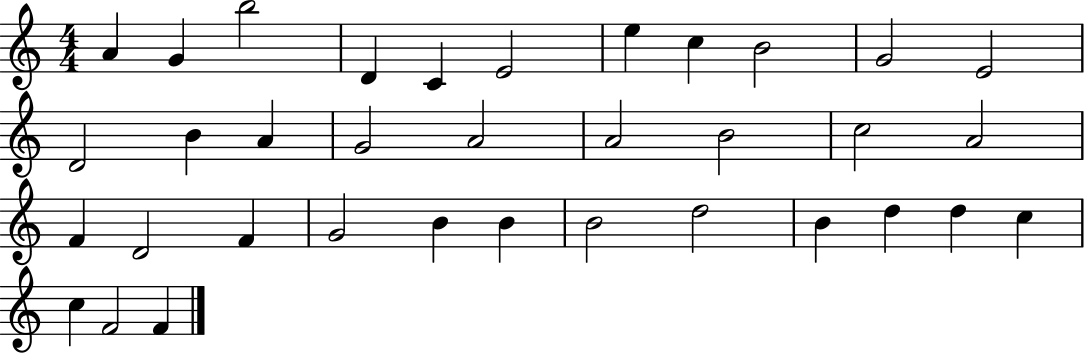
A4/q G4/q B5/h D4/q C4/q E4/h E5/q C5/q B4/h G4/h E4/h D4/h B4/q A4/q G4/h A4/h A4/h B4/h C5/h A4/h F4/q D4/h F4/q G4/h B4/q B4/q B4/h D5/h B4/q D5/q D5/q C5/q C5/q F4/h F4/q